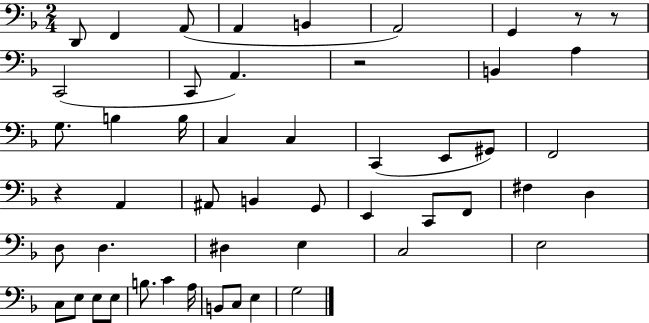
{
  \clef bass
  \numericTimeSignature
  \time 2/4
  \key f \major
  d,8 f,4 a,8( | a,4 b,4 | a,2) | g,4 r8 r8 | \break c,2( | c,8 a,4.) | r2 | b,4 a4 | \break g8. b4 b16 | c4 c4 | c,4( e,8 gis,8) | f,2 | \break r4 a,4 | ais,8 b,4 g,8 | e,4 c,8 f,8 | fis4 d4 | \break d8 d4. | dis4 e4 | c2 | e2 | \break c8 e8 e8 e8 | b8. c'4 a16 | b,8 c8 e4 | g2 | \break \bar "|."
}